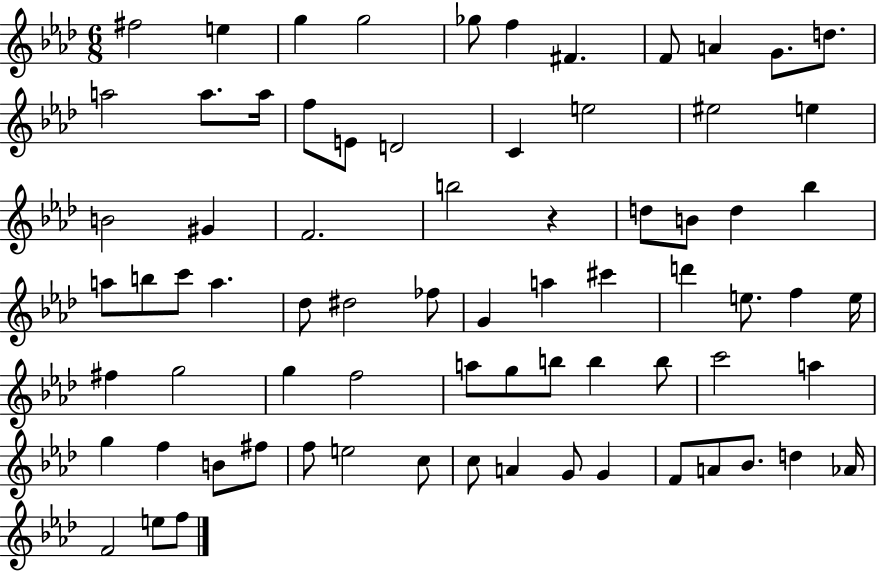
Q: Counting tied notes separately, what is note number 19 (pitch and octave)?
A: E5